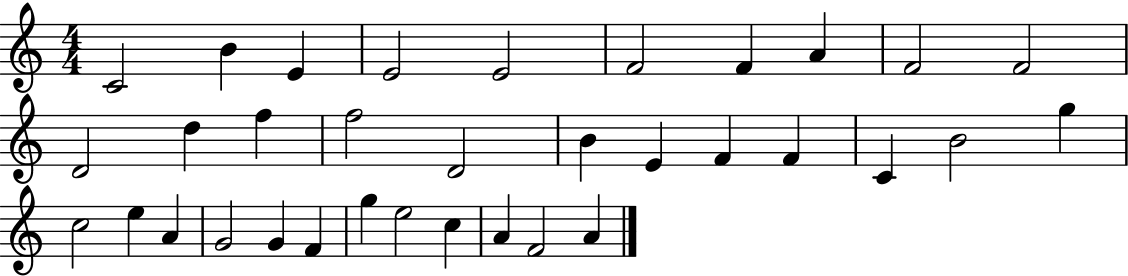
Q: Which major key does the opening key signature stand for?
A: C major